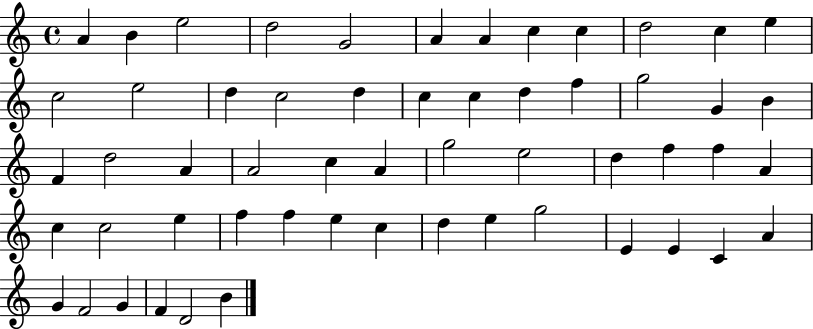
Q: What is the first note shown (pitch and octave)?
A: A4